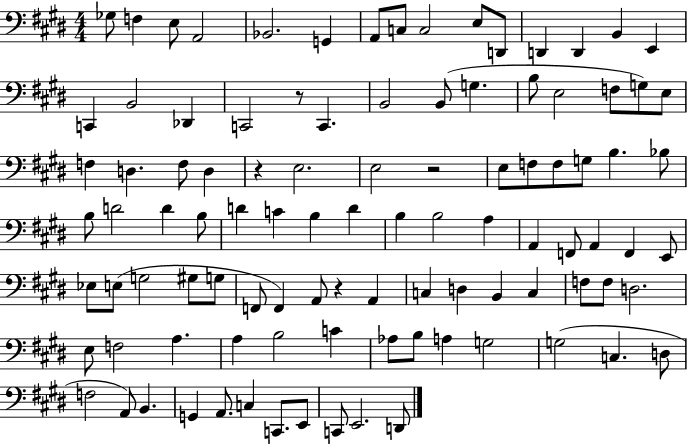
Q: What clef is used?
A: bass